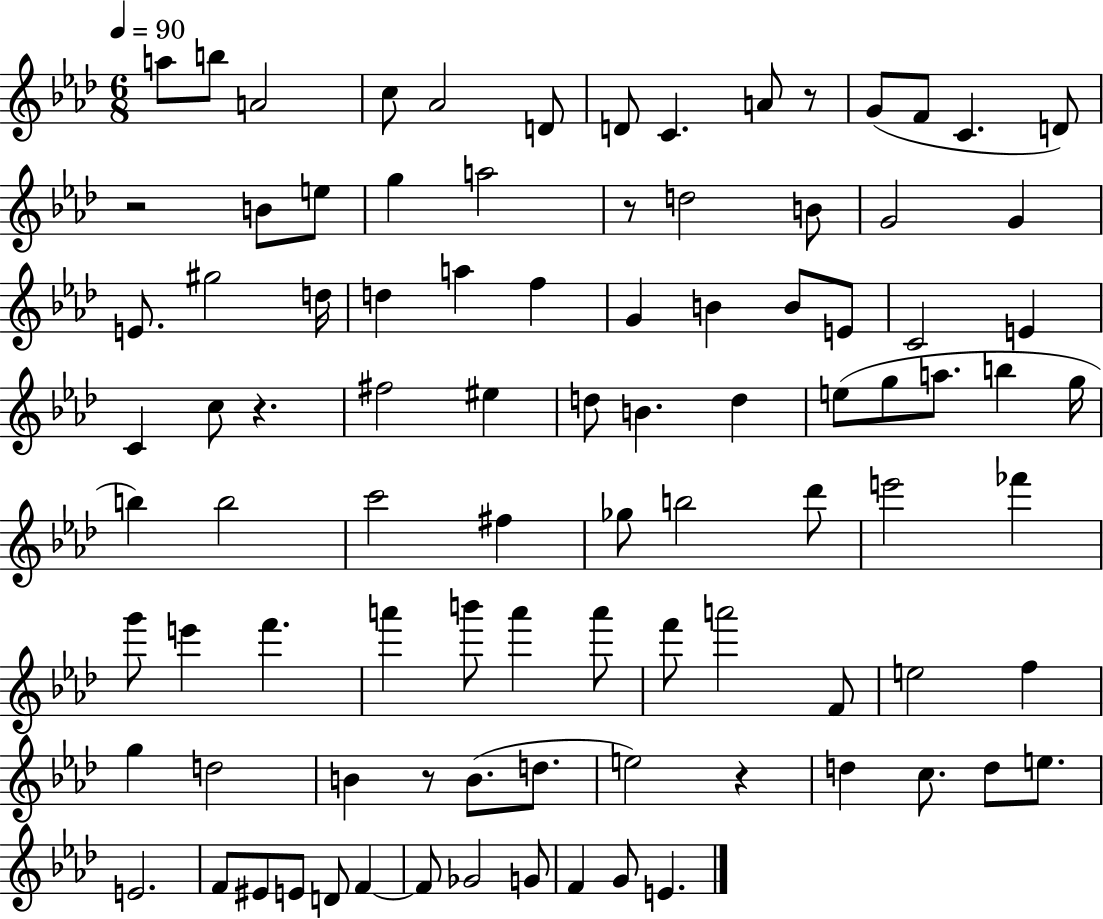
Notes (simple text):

A5/e B5/e A4/h C5/e Ab4/h D4/e D4/e C4/q. A4/e R/e G4/e F4/e C4/q. D4/e R/h B4/e E5/e G5/q A5/h R/e D5/h B4/e G4/h G4/q E4/e. G#5/h D5/s D5/q A5/q F5/q G4/q B4/q B4/e E4/e C4/h E4/q C4/q C5/e R/q. F#5/h E#5/q D5/e B4/q. D5/q E5/e G5/e A5/e. B5/q G5/s B5/q B5/h C6/h F#5/q Gb5/e B5/h Db6/e E6/h Fb6/q G6/e E6/q F6/q. A6/q B6/e A6/q A6/e F6/e A6/h F4/e E5/h F5/q G5/q D5/h B4/q R/e B4/e. D5/e. E5/h R/q D5/q C5/e. D5/e E5/e. E4/h. F4/e E#4/e E4/e D4/e F4/q F4/e Gb4/h G4/e F4/q G4/e E4/q.